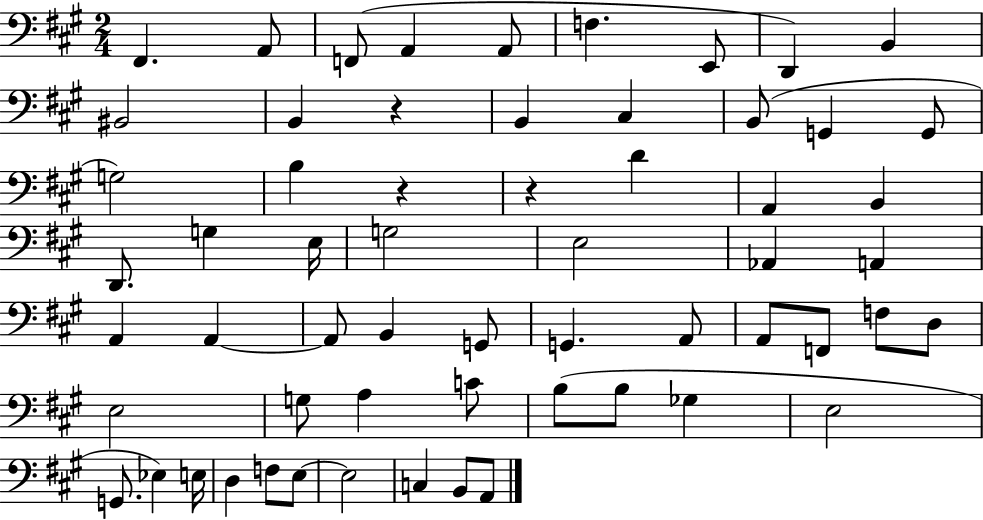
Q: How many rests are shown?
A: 3